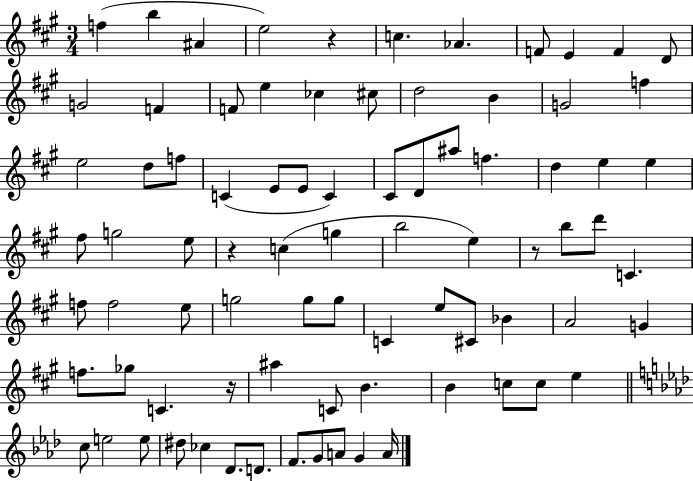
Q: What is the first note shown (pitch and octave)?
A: F5